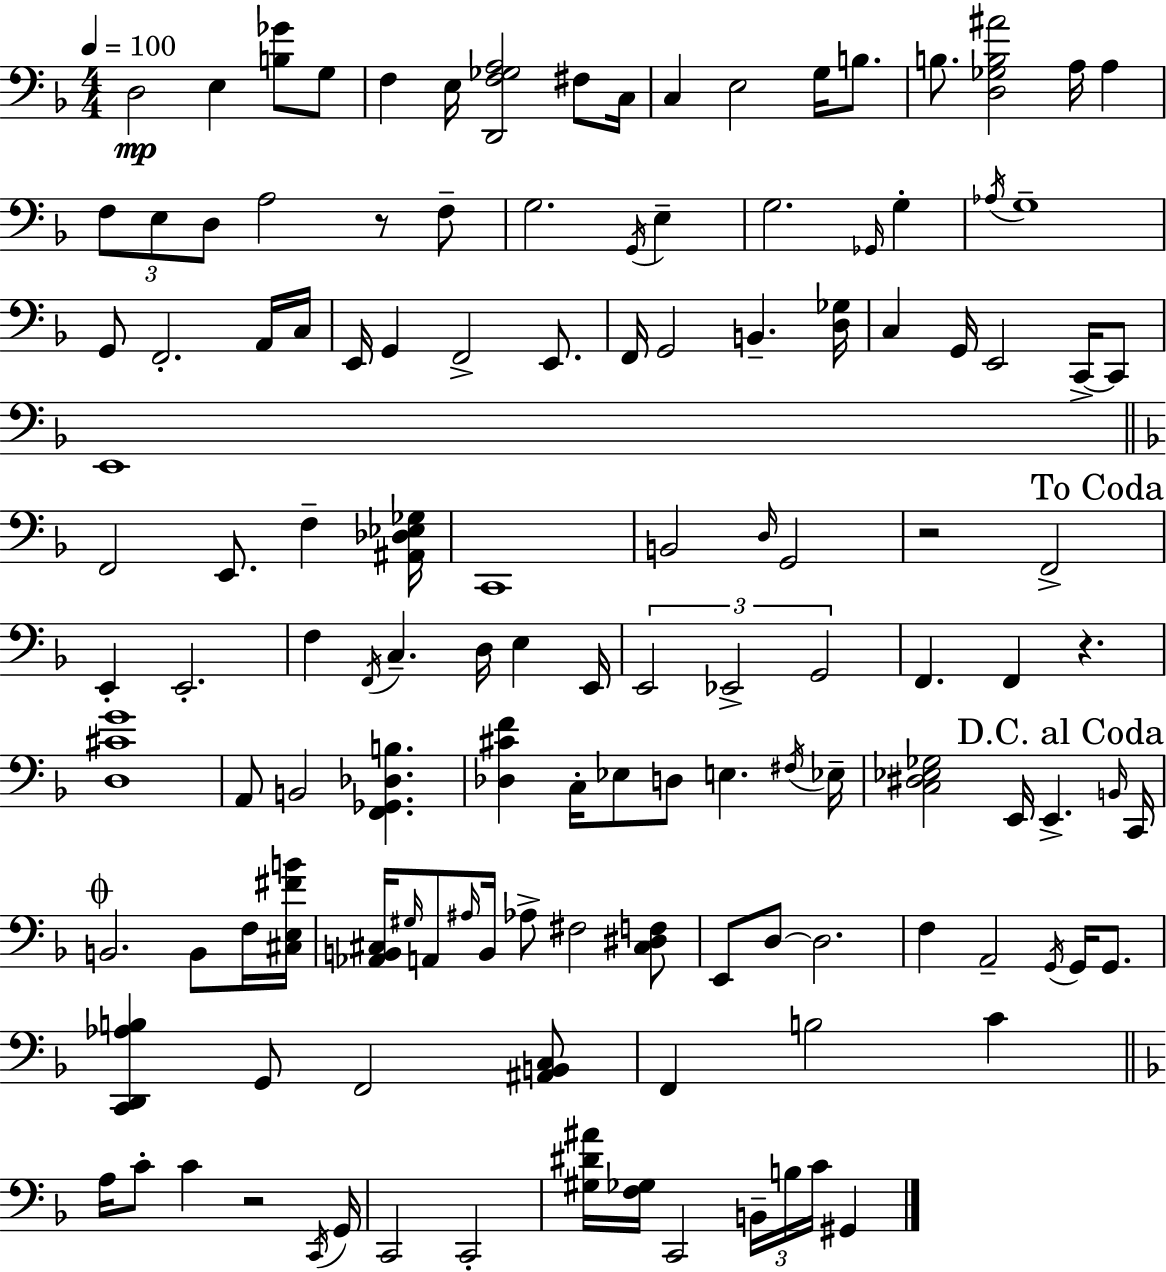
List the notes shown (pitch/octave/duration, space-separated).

D3/h E3/q [B3,Gb4]/e G3/e F3/q E3/s [D2,F3,Gb3,A3]/h F#3/e C3/s C3/q E3/h G3/s B3/e. B3/e. [D3,Gb3,B3,A#4]/h A3/s A3/q 3(F3/e E3/e D3/e) A3/h R/e F3/e G3/h. {G2/s} E3/q G3/h. {Gb2/s} G3/q {Ab3/s} G3/w G2/e F2/h. A2/s C3/s E2/s G2/q F2/h E2/e. F2/s G2/h B2/q. [D3,Gb3]/s C3/q G2/s E2/h C2/s C2/e E2/w F2/h E2/e. F3/q [A#2,Db3,Eb3,Gb3]/s C2/w B2/h {D3/s} G2/h R/h F2/h E2/q E2/h. F3/q {F2/s} C3/q. D3/s E3/q E2/s 3(E2/h Eb2/h G2/h) F2/q. F2/q R/q. [D3,C#4,G4]/w A2/e B2/h [F2,Gb2,Db3,B3]/q. [Db3,C#4,F4]/q C3/s Eb3/e D3/e E3/q. {F#3/s} Eb3/s [C3,D#3,Eb3,Gb3]/h E2/s E2/q. {B2/s} C2/s B2/h. B2/e F3/s [C#3,E3,F#4,B4]/s [Ab2,B2,C#3]/s {G#3/s} A2/e {A#3/s} B2/s Ab3/e F#3/h [C#3,D#3,F3]/e E2/e D3/e D3/h. F3/q A2/h {G2/s} G2/s G2/e. [C2,D2,Ab3,B3]/q G2/e F2/h [A#2,B2,C3]/e F2/q B3/h C4/q A3/s C4/e C4/q R/h {C2/s} G2/s C2/h C2/h [G#3,D#4,A#4]/s [F3,Gb3]/s C2/h 3(B2/s B3/s C4/s) G#2/q